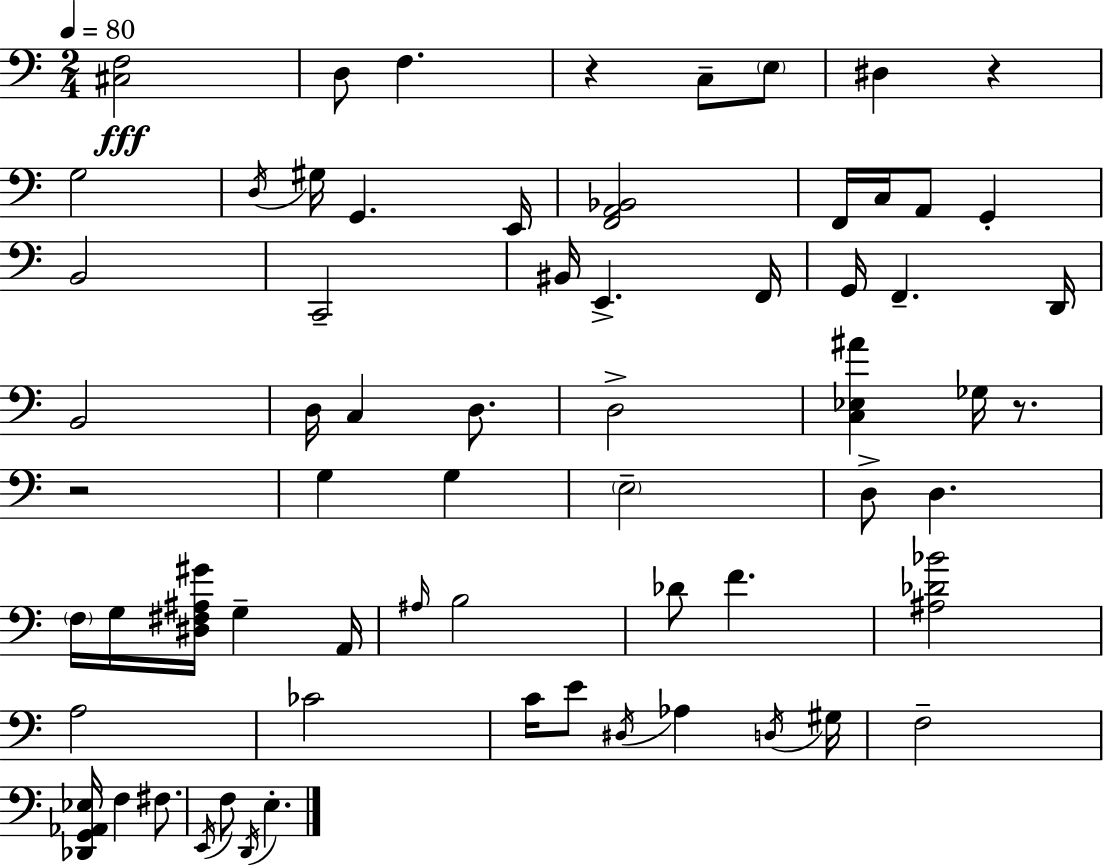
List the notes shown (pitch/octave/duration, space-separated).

[C#3,F3]/h D3/e F3/q. R/q C3/e E3/e D#3/q R/q G3/h {D3/s} G#3/s G2/q. E2/s [F2,A2,Bb2]/h F2/s C3/s A2/e G2/q B2/h C2/h B#2/s E2/q. F2/s G2/s F2/q. D2/s B2/h D3/s C3/q D3/e. D3/h [C3,Eb3,A#4]/q Gb3/s R/e. R/h G3/q G3/q E3/h D3/e D3/q. F3/s G3/s [D#3,F#3,A#3,G#4]/s G3/q A2/s {A#3/s} B3/h Db4/e F4/q. [A#3,Db4,Bb4]/h A3/h Cb4/h C4/s E4/e {D#3/s} Ab3/q {D3/s} G#3/s F3/h [Db2,G2,Ab2,Eb3]/s F3/q F#3/e. {E2/s} F3/e {D2/s} E3/q.